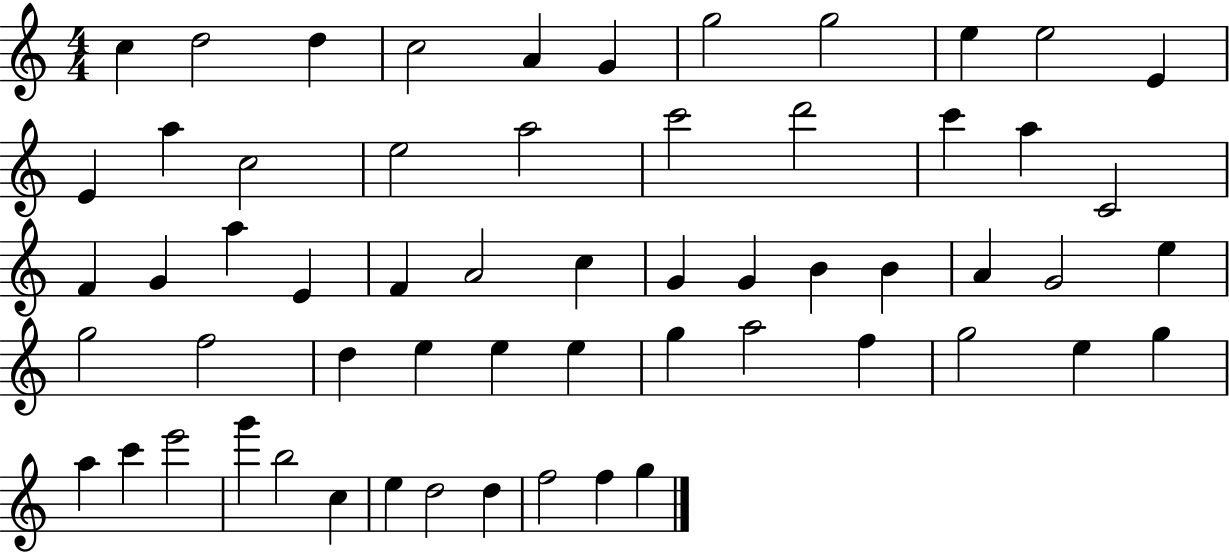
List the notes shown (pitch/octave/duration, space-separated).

C5/q D5/h D5/q C5/h A4/q G4/q G5/h G5/h E5/q E5/h E4/q E4/q A5/q C5/h E5/h A5/h C6/h D6/h C6/q A5/q C4/h F4/q G4/q A5/q E4/q F4/q A4/h C5/q G4/q G4/q B4/q B4/q A4/q G4/h E5/q G5/h F5/h D5/q E5/q E5/q E5/q G5/q A5/h F5/q G5/h E5/q G5/q A5/q C6/q E6/h G6/q B5/h C5/q E5/q D5/h D5/q F5/h F5/q G5/q